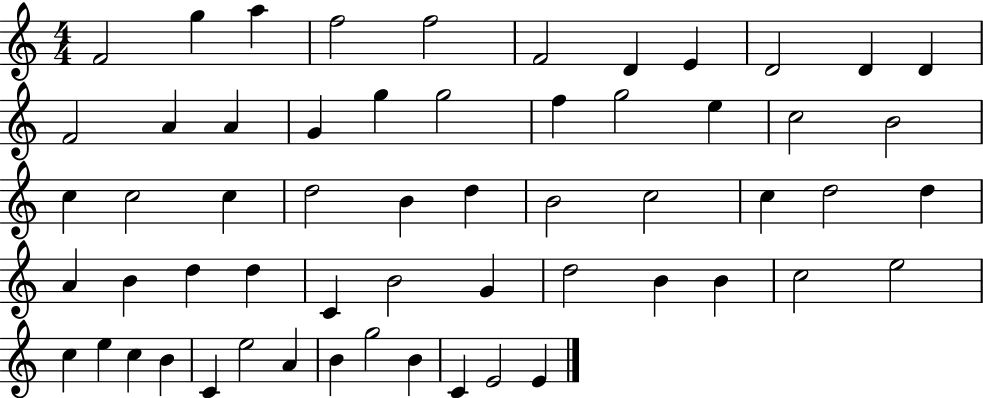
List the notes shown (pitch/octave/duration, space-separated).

F4/h G5/q A5/q F5/h F5/h F4/h D4/q E4/q D4/h D4/q D4/q F4/h A4/q A4/q G4/q G5/q G5/h F5/q G5/h E5/q C5/h B4/h C5/q C5/h C5/q D5/h B4/q D5/q B4/h C5/h C5/q D5/h D5/q A4/q B4/q D5/q D5/q C4/q B4/h G4/q D5/h B4/q B4/q C5/h E5/h C5/q E5/q C5/q B4/q C4/q E5/h A4/q B4/q G5/h B4/q C4/q E4/h E4/q